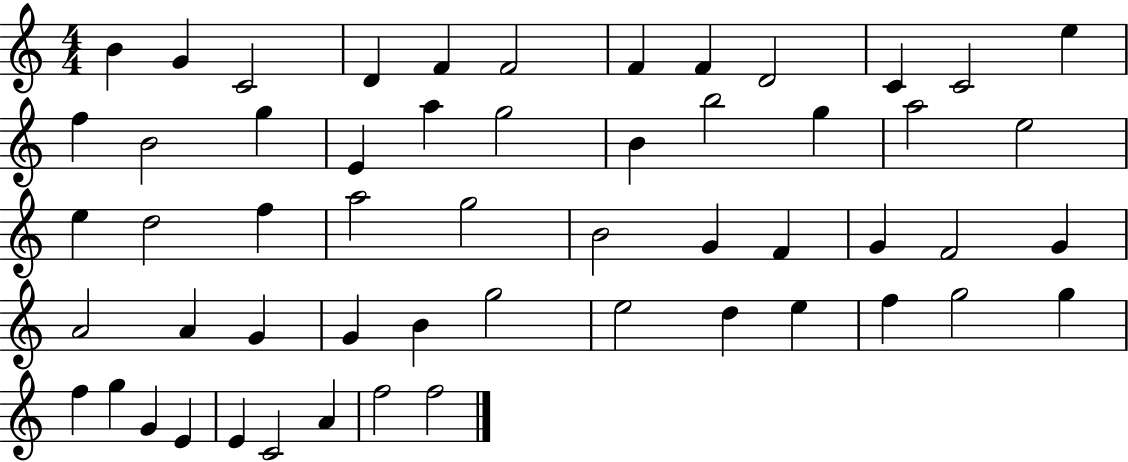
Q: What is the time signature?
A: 4/4